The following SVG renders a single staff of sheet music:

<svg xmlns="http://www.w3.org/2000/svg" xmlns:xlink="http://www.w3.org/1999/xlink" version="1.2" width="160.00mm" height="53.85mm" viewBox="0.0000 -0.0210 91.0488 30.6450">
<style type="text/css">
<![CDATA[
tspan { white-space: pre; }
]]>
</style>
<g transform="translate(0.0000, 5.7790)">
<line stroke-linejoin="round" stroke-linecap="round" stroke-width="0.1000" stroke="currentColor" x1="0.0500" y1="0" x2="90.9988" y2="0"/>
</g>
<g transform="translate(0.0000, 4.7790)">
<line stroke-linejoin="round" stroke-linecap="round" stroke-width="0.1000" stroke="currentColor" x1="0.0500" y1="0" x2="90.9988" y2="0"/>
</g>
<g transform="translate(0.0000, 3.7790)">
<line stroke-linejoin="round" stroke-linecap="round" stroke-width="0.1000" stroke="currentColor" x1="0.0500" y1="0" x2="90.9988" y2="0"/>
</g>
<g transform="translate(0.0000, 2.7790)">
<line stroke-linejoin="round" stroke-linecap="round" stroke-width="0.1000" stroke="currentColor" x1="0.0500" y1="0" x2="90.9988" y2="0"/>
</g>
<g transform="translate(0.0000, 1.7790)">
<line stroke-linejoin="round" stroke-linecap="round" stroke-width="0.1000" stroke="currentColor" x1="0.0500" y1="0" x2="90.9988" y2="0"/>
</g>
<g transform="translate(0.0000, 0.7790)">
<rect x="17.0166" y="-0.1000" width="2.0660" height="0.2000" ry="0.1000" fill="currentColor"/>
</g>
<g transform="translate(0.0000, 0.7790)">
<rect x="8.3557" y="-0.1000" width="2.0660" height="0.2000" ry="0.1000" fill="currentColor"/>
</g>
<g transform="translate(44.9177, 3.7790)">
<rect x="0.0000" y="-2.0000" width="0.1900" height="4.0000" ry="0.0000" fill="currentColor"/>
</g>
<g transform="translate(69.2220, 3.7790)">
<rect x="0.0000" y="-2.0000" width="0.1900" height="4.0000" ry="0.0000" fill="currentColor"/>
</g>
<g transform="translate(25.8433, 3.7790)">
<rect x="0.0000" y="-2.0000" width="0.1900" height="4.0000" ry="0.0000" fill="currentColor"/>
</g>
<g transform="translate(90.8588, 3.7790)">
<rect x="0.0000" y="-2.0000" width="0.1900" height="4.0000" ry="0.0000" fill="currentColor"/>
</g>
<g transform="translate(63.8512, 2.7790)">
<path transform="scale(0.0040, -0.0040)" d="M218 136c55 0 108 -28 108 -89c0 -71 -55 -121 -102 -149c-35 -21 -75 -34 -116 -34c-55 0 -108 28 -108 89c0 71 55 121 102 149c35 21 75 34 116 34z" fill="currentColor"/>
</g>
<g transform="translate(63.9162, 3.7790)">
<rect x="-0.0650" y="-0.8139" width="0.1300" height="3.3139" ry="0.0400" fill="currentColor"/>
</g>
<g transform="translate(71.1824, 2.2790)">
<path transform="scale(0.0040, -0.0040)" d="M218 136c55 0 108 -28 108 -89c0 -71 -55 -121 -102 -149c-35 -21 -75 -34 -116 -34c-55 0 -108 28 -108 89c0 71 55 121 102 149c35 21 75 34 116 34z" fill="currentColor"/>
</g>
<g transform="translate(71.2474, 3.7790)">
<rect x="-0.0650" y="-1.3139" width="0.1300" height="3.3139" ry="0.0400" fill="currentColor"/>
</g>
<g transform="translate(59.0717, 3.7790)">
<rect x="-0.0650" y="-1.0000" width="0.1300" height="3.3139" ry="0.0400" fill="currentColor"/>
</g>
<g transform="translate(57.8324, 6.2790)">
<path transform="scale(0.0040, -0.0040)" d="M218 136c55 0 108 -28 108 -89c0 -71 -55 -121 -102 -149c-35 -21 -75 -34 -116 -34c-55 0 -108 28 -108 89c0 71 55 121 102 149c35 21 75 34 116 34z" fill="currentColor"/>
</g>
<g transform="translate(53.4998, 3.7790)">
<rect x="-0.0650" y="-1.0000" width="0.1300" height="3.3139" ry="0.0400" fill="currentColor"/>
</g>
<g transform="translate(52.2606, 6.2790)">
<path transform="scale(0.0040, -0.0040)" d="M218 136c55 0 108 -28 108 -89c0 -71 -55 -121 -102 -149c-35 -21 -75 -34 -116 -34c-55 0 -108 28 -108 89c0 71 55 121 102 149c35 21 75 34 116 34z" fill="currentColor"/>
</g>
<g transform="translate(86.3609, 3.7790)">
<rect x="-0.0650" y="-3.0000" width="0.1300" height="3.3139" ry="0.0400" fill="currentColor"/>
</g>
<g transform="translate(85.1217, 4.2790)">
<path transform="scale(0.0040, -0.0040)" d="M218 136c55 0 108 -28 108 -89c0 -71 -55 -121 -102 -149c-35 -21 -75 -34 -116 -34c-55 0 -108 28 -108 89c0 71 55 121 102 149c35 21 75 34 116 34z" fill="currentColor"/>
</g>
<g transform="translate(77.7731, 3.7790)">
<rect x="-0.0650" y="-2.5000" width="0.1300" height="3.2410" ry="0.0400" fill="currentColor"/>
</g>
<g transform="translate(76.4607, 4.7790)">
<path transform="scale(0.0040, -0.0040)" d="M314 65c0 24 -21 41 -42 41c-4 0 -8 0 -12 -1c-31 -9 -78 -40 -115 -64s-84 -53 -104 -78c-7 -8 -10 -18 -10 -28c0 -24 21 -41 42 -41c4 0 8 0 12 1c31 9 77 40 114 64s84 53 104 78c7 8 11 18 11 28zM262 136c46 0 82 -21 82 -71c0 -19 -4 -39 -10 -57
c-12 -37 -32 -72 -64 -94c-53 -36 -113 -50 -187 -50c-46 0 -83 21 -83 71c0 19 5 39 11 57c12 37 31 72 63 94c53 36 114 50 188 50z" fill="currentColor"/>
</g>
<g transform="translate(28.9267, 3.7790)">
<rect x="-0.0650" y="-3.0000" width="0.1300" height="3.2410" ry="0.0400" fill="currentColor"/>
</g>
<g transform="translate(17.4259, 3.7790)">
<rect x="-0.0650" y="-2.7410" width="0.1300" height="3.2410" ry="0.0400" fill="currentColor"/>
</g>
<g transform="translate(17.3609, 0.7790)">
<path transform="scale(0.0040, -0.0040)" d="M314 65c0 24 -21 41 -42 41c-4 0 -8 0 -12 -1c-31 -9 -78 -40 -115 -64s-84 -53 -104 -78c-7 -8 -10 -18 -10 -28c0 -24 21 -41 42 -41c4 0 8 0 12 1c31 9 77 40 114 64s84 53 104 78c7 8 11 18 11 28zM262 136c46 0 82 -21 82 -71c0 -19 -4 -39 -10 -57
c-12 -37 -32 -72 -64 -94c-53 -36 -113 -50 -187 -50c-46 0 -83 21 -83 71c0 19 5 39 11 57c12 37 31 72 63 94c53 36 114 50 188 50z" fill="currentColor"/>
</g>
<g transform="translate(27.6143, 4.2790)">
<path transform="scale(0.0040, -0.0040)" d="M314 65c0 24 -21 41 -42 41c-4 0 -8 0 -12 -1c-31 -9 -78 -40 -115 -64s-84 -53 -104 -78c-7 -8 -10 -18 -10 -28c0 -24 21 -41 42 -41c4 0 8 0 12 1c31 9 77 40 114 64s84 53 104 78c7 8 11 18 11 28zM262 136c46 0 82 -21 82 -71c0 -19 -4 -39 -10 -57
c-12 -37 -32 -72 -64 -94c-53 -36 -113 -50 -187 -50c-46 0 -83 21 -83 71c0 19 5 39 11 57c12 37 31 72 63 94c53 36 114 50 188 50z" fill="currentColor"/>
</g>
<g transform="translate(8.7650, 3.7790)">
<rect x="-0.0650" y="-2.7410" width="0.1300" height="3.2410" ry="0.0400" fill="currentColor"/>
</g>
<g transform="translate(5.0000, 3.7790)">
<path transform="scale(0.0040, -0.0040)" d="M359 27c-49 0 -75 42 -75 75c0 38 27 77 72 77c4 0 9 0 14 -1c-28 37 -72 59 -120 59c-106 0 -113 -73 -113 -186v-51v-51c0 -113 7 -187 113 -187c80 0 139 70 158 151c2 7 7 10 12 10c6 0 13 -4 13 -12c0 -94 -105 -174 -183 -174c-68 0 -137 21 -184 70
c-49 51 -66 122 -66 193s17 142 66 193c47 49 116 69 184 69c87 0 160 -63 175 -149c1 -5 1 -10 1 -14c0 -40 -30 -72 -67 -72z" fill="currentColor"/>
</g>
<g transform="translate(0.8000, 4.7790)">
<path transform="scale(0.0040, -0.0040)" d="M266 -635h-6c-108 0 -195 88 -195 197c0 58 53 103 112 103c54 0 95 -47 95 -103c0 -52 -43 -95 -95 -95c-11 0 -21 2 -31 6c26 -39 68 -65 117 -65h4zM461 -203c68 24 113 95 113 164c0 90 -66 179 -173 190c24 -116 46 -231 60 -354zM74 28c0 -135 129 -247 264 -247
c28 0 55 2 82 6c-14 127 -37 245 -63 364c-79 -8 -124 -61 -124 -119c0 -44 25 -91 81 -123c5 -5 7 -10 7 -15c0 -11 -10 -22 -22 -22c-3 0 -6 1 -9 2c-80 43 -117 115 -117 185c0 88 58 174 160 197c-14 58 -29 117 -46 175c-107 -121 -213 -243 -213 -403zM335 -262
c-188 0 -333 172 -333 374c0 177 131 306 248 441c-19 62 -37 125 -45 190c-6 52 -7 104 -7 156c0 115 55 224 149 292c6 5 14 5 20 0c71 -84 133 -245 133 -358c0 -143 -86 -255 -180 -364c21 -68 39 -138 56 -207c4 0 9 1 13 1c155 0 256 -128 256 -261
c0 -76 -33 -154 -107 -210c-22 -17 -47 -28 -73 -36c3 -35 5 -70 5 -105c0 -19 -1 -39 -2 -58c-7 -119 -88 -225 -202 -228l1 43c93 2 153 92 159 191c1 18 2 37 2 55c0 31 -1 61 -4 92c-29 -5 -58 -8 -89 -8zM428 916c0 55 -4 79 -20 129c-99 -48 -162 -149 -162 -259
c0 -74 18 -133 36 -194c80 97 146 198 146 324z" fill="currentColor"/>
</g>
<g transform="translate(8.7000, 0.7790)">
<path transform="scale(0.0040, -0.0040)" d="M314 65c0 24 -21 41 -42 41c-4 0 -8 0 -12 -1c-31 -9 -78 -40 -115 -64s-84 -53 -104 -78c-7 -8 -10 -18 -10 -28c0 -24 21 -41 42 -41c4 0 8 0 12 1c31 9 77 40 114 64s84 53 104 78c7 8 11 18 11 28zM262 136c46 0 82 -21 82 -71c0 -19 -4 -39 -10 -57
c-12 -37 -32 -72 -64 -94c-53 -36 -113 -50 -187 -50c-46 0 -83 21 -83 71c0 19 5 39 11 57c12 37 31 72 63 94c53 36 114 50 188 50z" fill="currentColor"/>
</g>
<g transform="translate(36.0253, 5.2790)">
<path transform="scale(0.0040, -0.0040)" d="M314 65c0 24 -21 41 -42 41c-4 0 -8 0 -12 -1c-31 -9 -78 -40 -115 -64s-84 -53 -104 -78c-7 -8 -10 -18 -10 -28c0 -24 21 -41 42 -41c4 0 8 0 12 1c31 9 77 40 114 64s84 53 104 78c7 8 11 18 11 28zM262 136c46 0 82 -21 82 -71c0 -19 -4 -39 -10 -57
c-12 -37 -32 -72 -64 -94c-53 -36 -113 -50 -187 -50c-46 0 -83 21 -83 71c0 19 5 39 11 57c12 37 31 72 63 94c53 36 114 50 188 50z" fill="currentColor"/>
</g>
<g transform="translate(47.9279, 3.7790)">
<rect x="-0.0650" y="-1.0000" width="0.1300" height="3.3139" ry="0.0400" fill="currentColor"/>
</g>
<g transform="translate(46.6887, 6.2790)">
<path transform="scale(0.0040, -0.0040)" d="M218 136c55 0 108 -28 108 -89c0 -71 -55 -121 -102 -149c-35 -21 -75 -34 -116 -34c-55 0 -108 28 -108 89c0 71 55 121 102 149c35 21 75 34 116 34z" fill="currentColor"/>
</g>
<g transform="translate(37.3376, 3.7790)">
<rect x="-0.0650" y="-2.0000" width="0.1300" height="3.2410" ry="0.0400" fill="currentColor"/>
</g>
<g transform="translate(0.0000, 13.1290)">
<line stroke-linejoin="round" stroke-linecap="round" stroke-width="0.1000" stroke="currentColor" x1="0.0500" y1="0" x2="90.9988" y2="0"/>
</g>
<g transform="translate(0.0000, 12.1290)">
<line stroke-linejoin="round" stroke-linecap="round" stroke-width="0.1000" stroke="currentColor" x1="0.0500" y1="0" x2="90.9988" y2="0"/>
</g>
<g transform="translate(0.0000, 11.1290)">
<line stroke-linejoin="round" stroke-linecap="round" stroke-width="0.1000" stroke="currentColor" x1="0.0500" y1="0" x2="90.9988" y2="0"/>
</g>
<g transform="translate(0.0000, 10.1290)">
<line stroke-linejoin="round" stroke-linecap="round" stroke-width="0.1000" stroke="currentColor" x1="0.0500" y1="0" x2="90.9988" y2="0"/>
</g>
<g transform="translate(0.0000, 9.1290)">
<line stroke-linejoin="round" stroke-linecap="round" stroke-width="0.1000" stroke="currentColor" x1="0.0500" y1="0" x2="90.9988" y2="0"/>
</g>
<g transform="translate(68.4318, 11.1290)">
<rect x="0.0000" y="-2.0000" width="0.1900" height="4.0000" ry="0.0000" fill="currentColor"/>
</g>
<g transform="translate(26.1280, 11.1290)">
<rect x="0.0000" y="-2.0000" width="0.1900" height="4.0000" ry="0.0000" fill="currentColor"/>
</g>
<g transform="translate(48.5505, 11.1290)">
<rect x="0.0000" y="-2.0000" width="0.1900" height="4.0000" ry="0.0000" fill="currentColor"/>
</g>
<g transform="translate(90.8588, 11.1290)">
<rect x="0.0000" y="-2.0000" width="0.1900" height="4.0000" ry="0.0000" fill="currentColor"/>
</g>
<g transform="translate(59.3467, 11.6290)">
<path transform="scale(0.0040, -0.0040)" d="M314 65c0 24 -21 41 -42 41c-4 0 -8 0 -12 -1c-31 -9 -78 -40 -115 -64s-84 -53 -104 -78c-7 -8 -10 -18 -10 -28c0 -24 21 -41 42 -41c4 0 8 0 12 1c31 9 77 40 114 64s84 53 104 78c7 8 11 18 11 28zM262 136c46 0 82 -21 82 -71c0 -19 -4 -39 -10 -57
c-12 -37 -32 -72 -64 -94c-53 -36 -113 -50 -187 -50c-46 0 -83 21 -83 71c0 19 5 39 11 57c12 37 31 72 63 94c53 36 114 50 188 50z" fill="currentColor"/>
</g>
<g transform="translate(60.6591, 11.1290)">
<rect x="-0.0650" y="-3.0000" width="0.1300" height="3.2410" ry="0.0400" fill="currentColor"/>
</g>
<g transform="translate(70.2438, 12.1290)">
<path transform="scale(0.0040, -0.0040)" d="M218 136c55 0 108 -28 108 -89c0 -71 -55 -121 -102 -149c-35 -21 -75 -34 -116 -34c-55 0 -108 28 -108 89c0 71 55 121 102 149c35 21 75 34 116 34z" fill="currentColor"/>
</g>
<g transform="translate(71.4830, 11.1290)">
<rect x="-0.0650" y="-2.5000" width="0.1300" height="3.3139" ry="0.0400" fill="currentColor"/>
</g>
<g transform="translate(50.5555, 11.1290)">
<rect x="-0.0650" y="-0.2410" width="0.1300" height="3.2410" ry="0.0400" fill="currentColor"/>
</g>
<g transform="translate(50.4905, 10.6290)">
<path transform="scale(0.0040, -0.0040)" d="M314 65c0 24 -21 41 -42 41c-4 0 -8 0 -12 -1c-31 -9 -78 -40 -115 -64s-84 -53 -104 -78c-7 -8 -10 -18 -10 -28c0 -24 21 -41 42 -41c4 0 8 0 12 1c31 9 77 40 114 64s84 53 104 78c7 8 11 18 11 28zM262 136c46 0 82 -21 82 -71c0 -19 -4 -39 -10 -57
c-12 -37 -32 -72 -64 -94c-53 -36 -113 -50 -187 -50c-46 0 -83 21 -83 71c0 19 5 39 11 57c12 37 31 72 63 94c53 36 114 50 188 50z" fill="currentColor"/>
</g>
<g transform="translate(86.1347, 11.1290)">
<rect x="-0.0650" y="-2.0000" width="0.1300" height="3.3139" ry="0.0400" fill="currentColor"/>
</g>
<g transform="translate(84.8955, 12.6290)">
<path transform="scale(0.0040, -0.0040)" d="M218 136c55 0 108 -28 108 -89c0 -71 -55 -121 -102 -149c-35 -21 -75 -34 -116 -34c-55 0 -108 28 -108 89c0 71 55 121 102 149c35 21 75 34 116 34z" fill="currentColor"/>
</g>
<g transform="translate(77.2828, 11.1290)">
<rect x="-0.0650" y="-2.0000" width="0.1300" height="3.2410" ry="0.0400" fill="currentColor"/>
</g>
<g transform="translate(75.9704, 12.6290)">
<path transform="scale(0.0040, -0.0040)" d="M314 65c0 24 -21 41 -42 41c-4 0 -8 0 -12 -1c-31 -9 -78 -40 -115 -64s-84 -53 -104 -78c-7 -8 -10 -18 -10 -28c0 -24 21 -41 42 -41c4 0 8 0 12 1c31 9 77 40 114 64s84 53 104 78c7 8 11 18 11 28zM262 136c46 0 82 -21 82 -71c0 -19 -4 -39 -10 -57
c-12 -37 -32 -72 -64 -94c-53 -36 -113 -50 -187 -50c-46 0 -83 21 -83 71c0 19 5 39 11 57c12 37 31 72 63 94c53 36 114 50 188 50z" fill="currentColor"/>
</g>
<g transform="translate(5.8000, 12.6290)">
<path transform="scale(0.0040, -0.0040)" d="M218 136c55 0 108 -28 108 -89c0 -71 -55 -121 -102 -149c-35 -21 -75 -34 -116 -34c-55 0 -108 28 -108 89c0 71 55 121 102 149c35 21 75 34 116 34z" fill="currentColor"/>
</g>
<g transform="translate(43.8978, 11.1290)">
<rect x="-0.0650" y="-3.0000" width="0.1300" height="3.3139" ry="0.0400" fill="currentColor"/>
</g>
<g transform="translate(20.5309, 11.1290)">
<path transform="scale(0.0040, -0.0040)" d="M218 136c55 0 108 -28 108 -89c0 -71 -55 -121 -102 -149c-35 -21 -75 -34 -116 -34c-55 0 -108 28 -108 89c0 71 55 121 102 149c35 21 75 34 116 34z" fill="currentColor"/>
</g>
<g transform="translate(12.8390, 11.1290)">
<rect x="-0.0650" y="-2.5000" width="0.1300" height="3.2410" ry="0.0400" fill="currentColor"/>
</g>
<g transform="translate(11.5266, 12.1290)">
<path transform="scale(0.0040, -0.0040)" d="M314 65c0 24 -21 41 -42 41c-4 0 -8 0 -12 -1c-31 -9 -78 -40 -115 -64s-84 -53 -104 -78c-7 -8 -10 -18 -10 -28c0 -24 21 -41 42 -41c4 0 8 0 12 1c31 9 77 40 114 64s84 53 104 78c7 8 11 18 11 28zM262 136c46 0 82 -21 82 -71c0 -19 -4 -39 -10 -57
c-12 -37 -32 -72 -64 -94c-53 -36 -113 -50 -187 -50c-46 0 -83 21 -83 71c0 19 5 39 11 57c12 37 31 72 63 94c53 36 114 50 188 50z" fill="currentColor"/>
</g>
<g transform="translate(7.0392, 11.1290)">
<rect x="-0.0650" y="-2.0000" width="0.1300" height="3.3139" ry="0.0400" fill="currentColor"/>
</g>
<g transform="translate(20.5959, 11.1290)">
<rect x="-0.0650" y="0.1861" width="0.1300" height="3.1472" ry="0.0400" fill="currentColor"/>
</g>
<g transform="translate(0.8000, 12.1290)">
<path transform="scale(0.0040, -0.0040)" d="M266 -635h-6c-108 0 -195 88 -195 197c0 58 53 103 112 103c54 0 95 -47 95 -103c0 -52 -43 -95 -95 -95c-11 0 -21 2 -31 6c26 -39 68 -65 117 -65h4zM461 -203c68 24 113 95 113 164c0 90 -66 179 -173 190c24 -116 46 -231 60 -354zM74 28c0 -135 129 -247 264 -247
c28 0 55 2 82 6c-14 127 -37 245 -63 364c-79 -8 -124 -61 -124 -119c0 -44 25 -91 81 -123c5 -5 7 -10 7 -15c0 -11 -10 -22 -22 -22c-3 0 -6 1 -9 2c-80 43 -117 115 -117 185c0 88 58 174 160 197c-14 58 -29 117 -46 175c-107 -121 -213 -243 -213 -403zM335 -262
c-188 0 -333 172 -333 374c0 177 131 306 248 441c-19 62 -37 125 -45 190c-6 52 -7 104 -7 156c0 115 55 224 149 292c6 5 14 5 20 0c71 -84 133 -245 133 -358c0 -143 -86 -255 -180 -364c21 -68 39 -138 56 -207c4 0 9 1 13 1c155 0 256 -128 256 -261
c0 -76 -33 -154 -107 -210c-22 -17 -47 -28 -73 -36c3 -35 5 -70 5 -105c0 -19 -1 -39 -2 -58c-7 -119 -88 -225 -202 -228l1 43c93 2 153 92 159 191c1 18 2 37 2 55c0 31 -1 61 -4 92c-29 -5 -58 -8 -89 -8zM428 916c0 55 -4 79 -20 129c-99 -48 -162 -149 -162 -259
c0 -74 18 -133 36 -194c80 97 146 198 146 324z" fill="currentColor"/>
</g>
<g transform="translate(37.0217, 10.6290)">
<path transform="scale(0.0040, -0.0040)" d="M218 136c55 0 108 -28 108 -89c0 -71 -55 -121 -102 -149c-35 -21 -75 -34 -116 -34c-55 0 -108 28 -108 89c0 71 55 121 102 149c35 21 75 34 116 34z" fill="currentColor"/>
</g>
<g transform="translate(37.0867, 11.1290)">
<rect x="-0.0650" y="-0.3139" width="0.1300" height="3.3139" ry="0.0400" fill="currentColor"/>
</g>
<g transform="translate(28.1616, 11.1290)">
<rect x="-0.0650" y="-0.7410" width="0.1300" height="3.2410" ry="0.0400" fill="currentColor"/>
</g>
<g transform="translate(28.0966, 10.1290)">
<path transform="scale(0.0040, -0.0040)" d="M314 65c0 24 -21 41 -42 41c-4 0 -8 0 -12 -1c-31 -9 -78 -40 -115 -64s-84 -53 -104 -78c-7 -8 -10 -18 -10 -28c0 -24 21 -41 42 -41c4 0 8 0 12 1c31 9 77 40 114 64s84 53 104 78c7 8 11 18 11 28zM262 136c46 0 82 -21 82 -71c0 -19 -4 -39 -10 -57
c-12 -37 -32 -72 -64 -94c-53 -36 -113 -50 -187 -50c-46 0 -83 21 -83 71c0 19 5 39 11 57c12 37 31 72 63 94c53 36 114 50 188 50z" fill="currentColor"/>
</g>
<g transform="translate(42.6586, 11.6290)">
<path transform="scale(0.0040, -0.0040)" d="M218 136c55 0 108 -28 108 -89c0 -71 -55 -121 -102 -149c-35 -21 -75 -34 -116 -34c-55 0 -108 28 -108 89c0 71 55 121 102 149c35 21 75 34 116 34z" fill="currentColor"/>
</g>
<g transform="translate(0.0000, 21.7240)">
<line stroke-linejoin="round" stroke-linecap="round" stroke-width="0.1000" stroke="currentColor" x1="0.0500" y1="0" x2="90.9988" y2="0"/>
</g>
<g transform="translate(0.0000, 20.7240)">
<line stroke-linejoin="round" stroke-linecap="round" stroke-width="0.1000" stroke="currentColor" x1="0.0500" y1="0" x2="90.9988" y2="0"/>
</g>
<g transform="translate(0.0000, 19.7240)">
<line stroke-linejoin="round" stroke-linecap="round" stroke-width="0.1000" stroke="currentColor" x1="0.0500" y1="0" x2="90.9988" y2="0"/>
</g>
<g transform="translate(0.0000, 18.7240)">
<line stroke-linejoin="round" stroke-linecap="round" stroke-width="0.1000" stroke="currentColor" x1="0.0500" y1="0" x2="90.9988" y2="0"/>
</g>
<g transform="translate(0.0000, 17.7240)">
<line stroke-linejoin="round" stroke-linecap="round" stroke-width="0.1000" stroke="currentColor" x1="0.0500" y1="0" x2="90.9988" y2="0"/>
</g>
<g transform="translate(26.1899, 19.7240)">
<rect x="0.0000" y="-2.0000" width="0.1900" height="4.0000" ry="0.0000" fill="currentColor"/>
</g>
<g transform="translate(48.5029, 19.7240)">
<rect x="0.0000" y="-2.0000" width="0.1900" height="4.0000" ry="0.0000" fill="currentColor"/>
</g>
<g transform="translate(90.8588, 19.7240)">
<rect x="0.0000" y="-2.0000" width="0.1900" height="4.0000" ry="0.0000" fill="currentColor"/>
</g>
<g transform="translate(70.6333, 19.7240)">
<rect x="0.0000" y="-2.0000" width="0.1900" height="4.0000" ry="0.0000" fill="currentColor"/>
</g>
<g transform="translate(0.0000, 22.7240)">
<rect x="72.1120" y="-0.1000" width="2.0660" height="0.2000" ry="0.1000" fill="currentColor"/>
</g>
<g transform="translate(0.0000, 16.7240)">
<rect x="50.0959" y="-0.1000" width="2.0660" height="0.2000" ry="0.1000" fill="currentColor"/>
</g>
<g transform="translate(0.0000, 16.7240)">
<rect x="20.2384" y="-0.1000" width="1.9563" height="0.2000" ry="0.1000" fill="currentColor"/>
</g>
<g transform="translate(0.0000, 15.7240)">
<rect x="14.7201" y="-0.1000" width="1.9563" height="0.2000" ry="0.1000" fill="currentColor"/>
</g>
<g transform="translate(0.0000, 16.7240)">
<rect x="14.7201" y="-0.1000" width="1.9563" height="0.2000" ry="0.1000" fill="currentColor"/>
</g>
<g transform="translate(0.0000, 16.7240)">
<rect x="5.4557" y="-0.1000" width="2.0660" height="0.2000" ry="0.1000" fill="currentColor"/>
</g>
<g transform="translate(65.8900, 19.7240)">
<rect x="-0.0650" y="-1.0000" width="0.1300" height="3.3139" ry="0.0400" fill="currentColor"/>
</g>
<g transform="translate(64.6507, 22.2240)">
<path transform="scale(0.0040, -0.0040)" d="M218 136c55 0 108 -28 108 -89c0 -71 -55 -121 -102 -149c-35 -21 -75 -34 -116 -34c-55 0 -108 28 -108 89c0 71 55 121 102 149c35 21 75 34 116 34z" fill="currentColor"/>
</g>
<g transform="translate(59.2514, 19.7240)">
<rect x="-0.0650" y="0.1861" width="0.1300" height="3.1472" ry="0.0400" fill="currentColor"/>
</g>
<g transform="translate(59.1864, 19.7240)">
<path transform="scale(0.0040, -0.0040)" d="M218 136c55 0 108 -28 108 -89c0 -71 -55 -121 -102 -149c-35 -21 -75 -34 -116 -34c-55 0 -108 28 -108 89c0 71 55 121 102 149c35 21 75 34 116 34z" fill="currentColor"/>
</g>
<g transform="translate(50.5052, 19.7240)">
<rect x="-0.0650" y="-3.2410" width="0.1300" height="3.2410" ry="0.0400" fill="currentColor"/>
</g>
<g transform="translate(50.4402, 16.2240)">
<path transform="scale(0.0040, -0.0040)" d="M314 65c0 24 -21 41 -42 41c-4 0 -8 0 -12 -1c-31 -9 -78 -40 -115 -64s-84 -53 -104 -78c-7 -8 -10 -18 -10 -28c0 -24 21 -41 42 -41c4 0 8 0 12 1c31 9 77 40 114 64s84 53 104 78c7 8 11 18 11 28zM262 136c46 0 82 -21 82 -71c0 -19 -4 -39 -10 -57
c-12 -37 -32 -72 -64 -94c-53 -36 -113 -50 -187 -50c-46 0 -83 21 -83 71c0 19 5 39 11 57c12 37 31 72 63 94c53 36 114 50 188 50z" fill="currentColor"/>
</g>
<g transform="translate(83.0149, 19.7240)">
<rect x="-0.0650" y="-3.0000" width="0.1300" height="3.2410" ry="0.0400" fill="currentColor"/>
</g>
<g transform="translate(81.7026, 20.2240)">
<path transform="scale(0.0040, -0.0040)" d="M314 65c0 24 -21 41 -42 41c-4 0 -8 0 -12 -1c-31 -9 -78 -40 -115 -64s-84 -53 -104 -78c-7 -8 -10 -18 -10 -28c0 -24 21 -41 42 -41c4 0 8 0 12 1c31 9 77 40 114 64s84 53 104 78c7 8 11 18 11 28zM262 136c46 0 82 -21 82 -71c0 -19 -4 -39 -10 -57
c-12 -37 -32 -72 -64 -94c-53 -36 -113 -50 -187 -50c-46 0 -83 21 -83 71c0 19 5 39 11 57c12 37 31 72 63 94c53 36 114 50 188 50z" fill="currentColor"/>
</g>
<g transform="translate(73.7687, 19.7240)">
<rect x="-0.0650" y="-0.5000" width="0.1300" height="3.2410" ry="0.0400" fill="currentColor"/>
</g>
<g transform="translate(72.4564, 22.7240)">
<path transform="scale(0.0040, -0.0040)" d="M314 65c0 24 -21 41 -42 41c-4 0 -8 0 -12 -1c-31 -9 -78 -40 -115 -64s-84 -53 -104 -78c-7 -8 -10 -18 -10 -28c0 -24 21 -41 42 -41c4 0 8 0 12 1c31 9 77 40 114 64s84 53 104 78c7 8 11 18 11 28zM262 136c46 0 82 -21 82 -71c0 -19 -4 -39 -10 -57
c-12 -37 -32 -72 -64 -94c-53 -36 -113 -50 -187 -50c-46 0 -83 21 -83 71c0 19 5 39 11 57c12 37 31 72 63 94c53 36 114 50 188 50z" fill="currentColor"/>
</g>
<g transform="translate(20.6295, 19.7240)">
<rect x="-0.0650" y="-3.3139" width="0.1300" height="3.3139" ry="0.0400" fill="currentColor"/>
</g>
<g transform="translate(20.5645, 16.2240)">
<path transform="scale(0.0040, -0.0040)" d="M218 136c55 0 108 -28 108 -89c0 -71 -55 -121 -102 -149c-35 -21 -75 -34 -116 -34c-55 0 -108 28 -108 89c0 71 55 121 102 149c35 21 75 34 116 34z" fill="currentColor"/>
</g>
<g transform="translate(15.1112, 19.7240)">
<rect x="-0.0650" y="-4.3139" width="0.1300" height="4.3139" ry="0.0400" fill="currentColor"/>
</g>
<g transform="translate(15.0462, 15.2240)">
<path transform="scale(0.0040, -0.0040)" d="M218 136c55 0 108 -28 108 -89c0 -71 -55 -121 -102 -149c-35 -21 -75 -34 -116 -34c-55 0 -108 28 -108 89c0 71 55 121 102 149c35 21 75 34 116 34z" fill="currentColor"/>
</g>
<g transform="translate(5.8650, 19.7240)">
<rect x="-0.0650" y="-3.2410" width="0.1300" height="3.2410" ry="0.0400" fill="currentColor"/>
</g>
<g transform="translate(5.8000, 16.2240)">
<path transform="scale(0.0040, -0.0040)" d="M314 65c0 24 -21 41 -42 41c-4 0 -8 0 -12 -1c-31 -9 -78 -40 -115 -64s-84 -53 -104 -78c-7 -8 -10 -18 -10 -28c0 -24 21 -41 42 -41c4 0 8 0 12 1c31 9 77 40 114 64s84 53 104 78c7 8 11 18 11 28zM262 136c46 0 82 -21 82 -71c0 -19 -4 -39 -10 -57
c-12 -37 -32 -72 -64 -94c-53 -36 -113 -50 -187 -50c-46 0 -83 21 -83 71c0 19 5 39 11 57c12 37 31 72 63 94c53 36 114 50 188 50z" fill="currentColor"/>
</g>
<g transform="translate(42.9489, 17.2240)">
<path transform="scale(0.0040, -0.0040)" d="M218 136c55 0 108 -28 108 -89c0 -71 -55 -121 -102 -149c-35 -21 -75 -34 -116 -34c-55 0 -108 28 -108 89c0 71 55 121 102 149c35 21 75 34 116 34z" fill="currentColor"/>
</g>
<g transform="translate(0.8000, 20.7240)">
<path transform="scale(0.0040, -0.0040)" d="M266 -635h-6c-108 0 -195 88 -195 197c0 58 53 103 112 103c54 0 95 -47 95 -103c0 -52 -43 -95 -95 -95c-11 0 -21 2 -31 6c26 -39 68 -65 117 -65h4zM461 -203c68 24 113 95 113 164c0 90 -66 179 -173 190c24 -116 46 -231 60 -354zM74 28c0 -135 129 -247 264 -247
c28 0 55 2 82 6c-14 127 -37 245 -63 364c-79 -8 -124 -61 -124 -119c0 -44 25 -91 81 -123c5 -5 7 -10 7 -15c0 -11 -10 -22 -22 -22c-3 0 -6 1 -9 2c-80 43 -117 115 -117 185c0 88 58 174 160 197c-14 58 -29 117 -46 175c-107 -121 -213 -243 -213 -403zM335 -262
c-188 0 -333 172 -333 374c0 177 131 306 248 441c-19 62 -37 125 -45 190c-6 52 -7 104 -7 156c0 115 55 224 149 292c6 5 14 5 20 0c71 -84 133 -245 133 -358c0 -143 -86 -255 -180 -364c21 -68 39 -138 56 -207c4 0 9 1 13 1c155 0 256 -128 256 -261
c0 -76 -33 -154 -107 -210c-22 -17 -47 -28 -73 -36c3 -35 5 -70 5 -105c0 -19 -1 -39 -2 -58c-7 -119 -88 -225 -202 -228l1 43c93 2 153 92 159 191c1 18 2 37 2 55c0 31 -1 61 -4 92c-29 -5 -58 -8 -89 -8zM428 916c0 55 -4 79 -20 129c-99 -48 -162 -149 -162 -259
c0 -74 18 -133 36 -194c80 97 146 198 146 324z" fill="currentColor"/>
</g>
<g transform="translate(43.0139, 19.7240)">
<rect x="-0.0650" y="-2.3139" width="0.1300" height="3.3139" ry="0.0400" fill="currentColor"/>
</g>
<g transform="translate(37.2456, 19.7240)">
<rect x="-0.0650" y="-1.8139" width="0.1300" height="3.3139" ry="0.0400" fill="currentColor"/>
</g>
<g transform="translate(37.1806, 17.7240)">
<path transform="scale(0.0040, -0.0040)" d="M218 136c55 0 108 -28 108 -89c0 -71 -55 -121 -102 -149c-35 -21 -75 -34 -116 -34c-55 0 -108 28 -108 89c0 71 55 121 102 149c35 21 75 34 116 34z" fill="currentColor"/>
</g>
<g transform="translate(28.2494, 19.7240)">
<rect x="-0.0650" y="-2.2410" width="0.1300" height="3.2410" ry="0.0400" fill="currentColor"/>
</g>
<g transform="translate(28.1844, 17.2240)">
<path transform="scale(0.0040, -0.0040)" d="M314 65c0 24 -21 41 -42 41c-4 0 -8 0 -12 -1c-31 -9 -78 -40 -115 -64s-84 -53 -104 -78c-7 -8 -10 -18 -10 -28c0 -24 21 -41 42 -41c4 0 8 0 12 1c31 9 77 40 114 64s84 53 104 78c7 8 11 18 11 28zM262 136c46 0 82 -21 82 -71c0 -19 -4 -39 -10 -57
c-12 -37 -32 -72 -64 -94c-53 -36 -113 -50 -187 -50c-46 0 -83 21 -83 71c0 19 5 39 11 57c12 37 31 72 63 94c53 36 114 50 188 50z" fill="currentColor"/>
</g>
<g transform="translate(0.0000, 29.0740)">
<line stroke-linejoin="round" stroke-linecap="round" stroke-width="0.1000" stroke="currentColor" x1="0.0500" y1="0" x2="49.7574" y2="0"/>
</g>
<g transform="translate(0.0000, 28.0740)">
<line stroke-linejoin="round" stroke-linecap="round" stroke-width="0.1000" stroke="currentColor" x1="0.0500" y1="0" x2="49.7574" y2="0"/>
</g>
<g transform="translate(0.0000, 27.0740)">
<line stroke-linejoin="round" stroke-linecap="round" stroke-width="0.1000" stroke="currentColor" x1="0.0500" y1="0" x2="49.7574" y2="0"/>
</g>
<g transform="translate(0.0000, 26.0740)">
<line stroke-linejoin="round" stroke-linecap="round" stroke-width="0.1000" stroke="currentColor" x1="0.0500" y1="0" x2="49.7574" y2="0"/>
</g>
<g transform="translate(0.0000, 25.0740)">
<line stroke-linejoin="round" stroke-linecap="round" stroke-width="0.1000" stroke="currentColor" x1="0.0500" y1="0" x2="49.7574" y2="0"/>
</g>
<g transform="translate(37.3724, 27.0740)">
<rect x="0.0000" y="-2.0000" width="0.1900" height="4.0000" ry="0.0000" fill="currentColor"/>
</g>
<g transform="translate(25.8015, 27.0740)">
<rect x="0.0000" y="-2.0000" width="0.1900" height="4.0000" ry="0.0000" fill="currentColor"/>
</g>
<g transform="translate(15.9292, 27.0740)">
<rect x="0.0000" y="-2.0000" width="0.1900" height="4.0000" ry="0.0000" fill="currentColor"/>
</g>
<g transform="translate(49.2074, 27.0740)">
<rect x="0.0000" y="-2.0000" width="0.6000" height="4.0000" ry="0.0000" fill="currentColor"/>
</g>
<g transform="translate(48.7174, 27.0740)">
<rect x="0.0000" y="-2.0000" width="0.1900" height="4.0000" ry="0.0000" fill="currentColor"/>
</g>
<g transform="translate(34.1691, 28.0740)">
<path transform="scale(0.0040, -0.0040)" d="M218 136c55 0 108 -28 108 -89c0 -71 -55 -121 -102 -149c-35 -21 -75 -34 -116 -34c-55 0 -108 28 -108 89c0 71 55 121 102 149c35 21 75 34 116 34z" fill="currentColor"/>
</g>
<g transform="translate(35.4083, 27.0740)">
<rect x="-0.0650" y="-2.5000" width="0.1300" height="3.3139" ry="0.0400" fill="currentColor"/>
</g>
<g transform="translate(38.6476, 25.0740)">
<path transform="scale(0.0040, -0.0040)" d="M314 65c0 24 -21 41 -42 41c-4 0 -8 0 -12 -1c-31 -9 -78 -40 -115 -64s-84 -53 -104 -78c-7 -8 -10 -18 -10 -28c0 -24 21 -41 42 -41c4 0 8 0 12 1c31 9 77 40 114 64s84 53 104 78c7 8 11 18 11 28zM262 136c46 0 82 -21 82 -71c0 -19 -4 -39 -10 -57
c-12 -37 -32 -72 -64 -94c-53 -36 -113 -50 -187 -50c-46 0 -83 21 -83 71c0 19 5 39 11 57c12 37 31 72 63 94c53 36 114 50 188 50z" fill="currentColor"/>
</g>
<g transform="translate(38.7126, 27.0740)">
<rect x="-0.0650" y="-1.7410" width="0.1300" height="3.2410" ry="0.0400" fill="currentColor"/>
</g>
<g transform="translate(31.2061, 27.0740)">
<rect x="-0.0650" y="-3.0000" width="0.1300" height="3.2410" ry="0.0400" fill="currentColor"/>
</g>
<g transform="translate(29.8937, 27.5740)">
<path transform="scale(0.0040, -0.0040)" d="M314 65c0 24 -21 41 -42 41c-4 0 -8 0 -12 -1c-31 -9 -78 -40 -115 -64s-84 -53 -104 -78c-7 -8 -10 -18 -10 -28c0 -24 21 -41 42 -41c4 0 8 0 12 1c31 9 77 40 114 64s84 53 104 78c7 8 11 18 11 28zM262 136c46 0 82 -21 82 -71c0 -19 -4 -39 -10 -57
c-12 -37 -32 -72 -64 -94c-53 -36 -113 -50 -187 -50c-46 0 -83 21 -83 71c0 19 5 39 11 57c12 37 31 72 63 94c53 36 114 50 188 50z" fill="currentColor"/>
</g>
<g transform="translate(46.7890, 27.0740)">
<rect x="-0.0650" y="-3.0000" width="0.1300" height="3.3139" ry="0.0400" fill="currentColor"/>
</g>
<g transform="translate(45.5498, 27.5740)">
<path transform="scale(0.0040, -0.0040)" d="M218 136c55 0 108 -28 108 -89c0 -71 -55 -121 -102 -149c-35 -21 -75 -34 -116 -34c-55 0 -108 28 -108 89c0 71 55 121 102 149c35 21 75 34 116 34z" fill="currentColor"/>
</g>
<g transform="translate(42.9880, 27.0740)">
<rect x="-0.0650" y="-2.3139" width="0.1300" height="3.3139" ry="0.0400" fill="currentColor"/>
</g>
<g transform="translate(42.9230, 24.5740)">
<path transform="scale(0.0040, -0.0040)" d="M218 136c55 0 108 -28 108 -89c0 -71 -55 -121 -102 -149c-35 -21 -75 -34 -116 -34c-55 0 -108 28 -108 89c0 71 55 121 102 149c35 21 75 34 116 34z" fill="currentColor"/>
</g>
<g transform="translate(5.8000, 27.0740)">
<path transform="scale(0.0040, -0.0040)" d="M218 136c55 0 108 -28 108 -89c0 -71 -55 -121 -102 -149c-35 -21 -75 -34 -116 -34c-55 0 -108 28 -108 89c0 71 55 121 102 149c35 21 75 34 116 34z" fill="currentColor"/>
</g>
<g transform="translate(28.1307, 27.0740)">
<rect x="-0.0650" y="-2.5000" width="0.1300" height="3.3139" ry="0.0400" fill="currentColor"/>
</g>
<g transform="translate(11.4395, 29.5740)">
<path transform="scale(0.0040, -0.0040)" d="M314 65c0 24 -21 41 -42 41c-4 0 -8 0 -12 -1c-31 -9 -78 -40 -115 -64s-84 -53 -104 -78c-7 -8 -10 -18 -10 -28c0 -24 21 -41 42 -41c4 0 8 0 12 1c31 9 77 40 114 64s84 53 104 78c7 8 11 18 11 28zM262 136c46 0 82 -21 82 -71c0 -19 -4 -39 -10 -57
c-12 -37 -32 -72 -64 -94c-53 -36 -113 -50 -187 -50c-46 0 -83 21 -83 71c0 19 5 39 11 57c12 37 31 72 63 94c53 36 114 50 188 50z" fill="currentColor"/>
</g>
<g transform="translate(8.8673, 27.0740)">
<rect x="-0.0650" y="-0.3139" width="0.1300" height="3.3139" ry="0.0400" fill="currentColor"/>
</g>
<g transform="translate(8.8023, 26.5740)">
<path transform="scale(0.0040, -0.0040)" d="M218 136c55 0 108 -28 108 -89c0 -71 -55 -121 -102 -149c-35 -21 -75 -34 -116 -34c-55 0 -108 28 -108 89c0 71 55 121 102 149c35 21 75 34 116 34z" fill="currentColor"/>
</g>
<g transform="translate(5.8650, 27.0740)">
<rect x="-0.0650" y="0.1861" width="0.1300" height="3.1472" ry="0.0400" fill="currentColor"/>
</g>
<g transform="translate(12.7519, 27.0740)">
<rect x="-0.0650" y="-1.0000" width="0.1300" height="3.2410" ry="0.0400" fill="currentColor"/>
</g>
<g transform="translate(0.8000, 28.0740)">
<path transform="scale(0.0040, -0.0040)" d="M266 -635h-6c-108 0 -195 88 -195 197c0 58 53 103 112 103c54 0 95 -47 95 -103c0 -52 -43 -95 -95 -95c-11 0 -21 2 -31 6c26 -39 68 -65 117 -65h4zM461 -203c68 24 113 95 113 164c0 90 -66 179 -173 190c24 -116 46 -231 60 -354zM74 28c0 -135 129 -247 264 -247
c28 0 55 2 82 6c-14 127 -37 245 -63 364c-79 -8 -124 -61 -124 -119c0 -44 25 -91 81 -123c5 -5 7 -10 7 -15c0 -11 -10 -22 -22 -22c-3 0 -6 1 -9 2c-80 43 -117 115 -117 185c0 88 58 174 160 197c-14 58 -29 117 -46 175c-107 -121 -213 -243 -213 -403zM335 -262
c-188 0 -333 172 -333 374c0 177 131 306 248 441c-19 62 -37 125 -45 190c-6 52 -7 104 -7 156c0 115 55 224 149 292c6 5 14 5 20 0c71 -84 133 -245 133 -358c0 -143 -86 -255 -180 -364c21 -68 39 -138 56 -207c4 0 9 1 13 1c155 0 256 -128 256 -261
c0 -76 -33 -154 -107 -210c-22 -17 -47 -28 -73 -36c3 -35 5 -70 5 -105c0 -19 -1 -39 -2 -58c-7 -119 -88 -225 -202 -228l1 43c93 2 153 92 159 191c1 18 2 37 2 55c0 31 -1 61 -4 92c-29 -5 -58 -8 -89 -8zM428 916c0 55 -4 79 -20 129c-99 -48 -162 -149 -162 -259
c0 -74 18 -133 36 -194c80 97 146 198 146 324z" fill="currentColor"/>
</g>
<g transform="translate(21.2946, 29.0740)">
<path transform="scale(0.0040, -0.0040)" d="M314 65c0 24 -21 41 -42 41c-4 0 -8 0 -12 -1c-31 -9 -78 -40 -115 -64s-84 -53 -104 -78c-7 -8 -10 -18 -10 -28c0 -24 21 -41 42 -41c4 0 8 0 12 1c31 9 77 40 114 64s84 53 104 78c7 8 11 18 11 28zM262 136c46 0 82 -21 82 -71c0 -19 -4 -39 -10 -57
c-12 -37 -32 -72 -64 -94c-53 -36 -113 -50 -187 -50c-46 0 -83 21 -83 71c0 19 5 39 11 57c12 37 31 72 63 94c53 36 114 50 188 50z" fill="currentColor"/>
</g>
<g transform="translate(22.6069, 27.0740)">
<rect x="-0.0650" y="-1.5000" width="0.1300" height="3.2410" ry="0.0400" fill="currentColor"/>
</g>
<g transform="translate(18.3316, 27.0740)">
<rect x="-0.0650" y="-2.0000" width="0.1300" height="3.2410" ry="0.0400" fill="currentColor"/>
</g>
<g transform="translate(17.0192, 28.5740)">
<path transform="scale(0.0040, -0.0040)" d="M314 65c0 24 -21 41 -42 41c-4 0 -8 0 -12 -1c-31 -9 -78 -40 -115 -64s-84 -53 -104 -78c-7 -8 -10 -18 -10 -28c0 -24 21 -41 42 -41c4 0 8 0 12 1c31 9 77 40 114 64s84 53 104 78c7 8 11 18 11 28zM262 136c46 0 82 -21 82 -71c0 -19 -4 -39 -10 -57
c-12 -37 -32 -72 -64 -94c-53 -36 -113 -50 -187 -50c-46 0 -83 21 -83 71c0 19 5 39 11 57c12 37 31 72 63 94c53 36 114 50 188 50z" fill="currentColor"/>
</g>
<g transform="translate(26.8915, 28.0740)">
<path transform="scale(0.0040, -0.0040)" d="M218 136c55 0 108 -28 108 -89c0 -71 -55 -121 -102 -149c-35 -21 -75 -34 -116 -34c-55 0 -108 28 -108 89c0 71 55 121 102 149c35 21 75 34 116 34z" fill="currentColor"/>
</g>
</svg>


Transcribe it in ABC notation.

X:1
T:
M:C
L:1/8
K:C
a4 a4 | A4 F4 | D2 D2 D2 d2 | e2 G4 A2 |
F2 G4 B2 | d4 c2 A2 | c4 A4 | G2 F4 F2 |
b4 d'2 b2 | g4 f2 g2 | b4 B2 D2 | C4 A4 |
B2 c2 D4 | F4 E4 | G2 A4 G2 | f4 g2 A2 |]